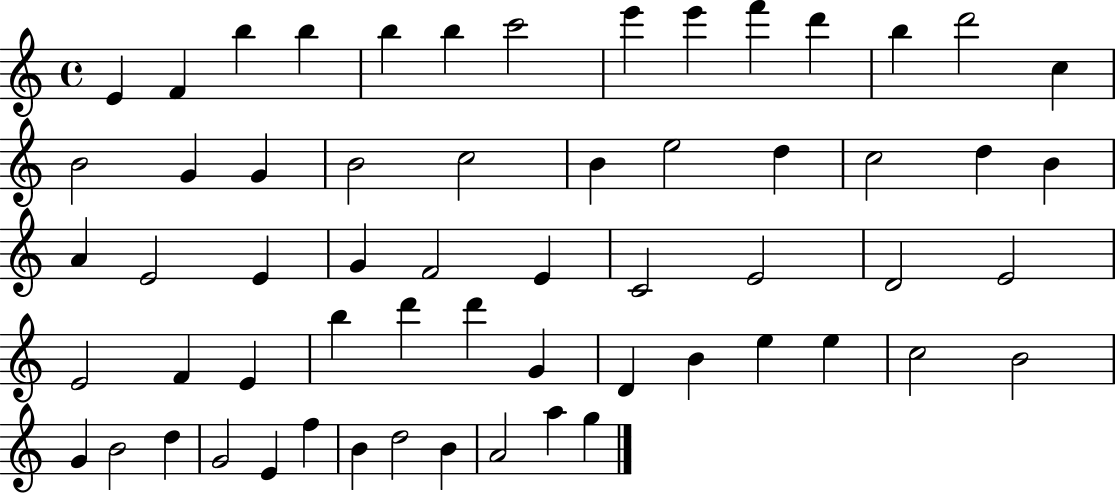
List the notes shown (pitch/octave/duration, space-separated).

E4/q F4/q B5/q B5/q B5/q B5/q C6/h E6/q E6/q F6/q D6/q B5/q D6/h C5/q B4/h G4/q G4/q B4/h C5/h B4/q E5/h D5/q C5/h D5/q B4/q A4/q E4/h E4/q G4/q F4/h E4/q C4/h E4/h D4/h E4/h E4/h F4/q E4/q B5/q D6/q D6/q G4/q D4/q B4/q E5/q E5/q C5/h B4/h G4/q B4/h D5/q G4/h E4/q F5/q B4/q D5/h B4/q A4/h A5/q G5/q